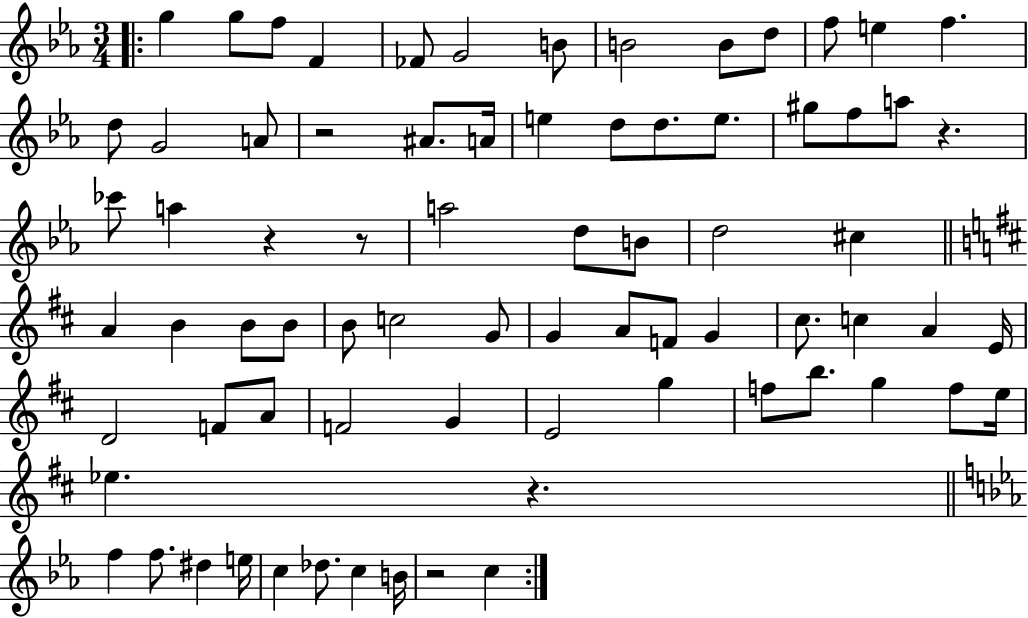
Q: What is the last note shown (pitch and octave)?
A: C5